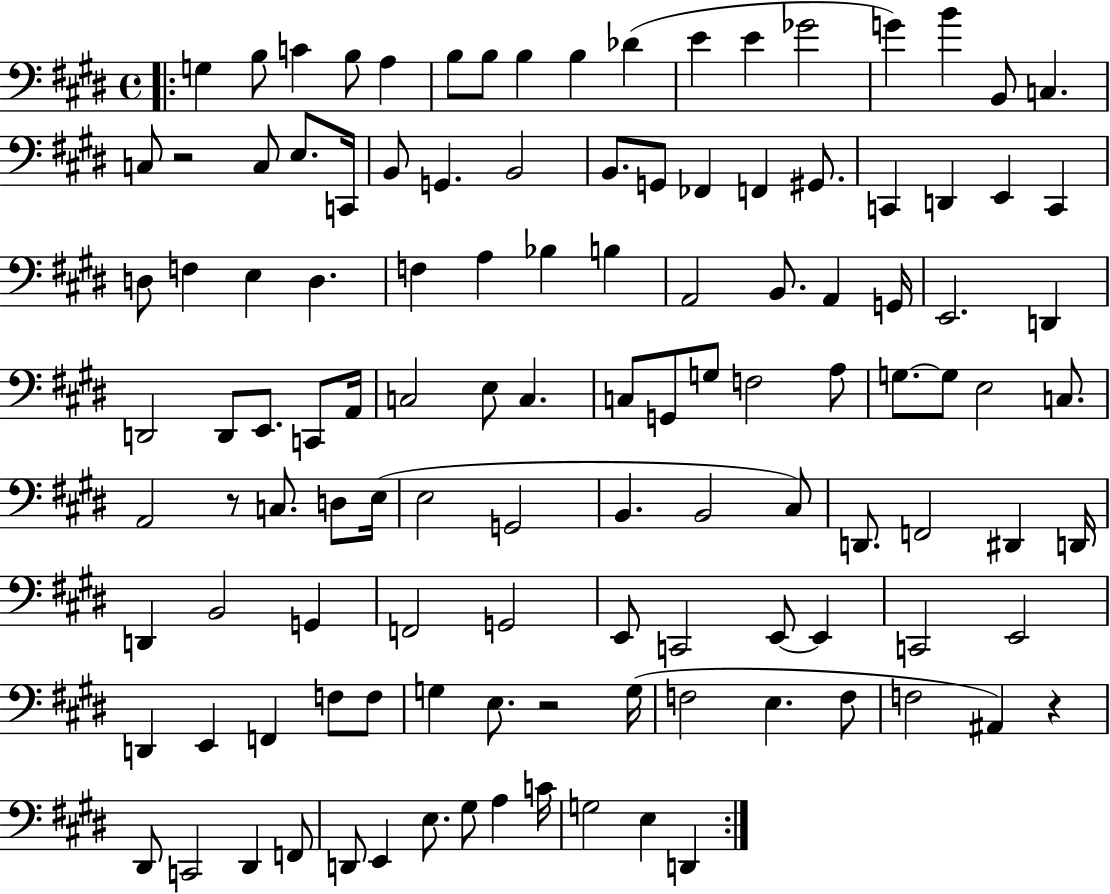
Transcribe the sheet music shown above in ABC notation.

X:1
T:
M:C
L:1/8
K:E clef=bass
|: =G,2 B, =C2 B, A,2 | B, B, B,2 B,2 (_D2 | E2 E2 _G4 | =G2) B2 B,, =C,3 |
=C, z4 =C, E,3/2 =C,,/2 | B,, =G,,3 B,,4 | B,,3/2 =G,, _F,,2 =F,,2 ^G,,3/2 | =C,,2 =D,,2 E,,2 =C,,2 |
=D, =F,2 E,2 =D,3 | =F,2 A,2 _B,2 =B,2 | A,,4 B,,3/2 A,,2 =G,,/2 | E,,6 =D,,2 |
=D,,4 =D,, E,,3/2 =C,, A,,/2 | =C,4 E, =C,3 | =C, =G,, =G, =F,4 A, | =G,3/2- =G, E,4 =C,3/2 |
A,,4 z =C,3/2 =D, (E,/2 | E,4 =G,,4 | B,,3 B,,4 C,) | =D,,3/2 =F,,4 ^D,,2 =D,,/2 |
=D,,2 B,,4 =G,,2 | =F,,4 =G,,4 | E,, =C,,4 E,,- E,,2 | =C,,4 E,,4 |
=D,,2 E,,2 =F,,2 =F, =F, | =G,2 E,3/2 z4 (=G,/2 | =F,4 E,3 =F, | =F,4 ^A,,2) z2 |
D,, =C,,4 D,,2 =F,, | =D,, E,,2 E,3/2 G, A,2 =C/2 | =G,4 E,2 =D,,2 :|